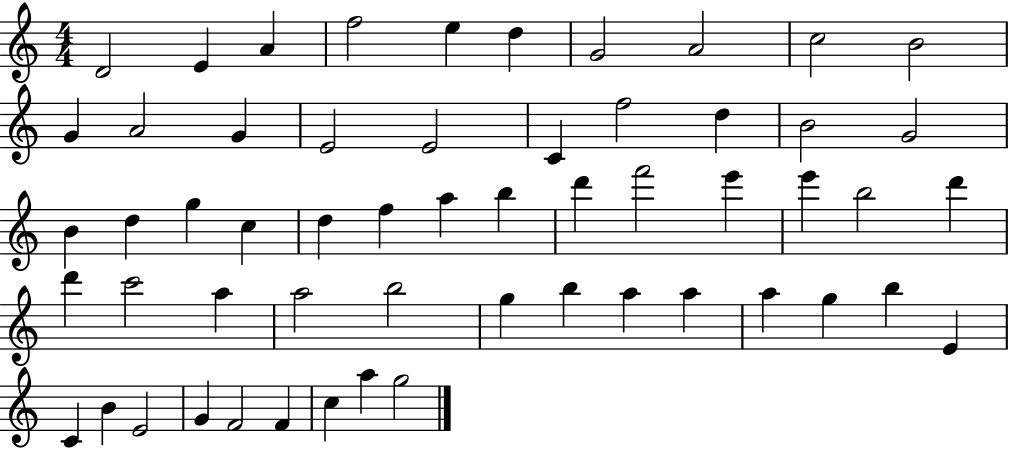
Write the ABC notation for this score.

X:1
T:
M:4/4
L:1/8
K:C
D4 E2 A2 | f4 e2 d2 | G4 A4 | c4 B4 |
G2 A4 G2 | E4 E4 | C2 f4 d2 | B4 G4 |
B2 d2 g2 c2 | d2 f2 a2 b2 | d'2 f'4 e'2 | e'2 b4 d'2 |
d'2 c'4 a2 | a4 b4 | g2 b2 a2 a2 | a2 g2 b2 E2 |
C2 B2 E4 | G2 F4 F2 | c2 a2 g4 |]